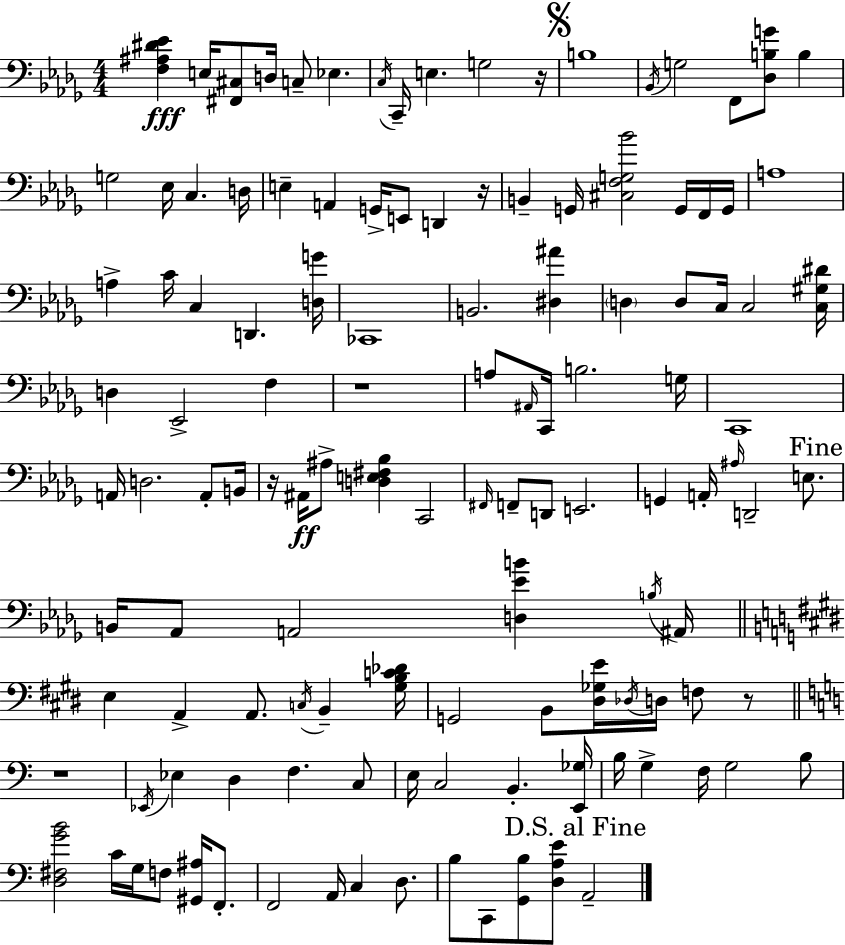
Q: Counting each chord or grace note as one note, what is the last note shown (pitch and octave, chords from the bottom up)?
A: A2